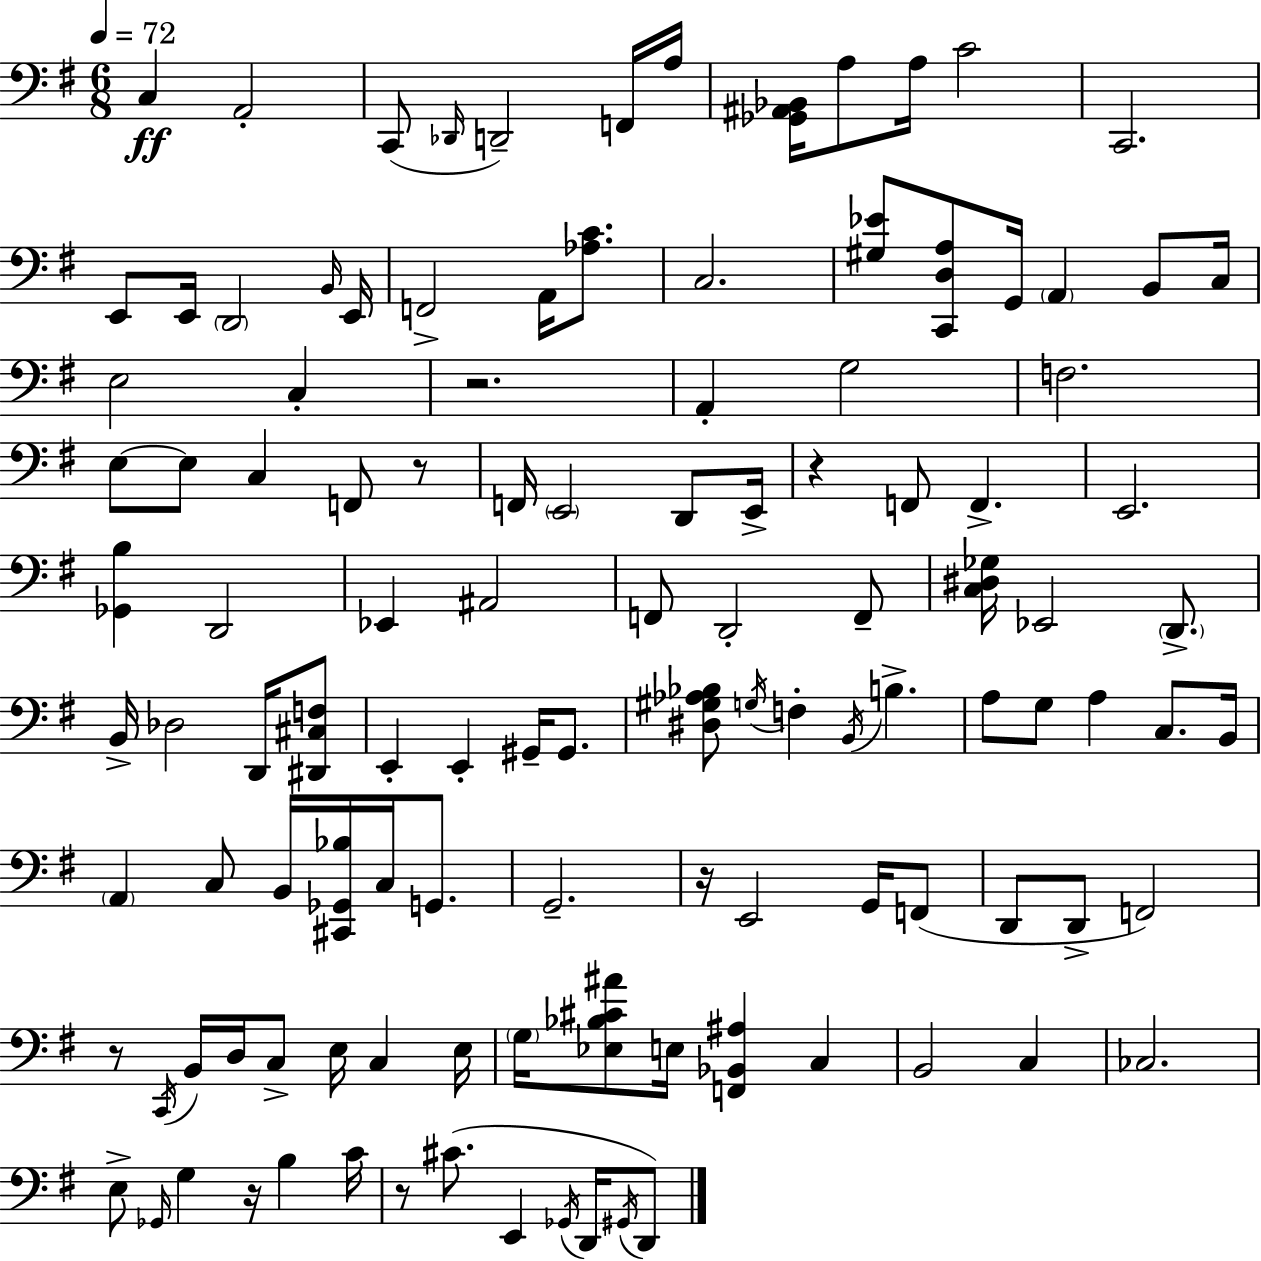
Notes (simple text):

C3/q A2/h C2/e {Db2/s} D2/h F2/s A3/s [Gb2,A#2,Bb2]/s A3/e A3/s C4/h C2/h. E2/e E2/s D2/h {B2/s} E2/s F2/h A2/s [Ab3,C4]/e. C3/h. [G#3,Eb4]/e [C2,D3,A3]/e G2/s A2/q B2/e C3/s E3/h C3/q R/h. A2/q G3/h F3/h. E3/e E3/e C3/q F2/e R/e F2/s E2/h D2/e E2/s R/q F2/e F2/q. E2/h. [Gb2,B3]/q D2/h Eb2/q A#2/h F2/e D2/h F2/e [C3,D#3,Gb3]/s Eb2/h D2/e. B2/s Db3/h D2/s [D#2,C#3,F3]/e E2/q E2/q G#2/s G#2/e. [D#3,G#3,Ab3,Bb3]/e {G3/s} F3/q {B2/s} B3/q. A3/e G3/e A3/q C3/e. B2/s A2/q C3/e B2/s [C#2,Gb2,Bb3]/s C3/s G2/e. G2/h. R/s E2/h G2/s F2/e D2/e D2/e F2/h R/e {C2/s} B2/s D3/s C3/e E3/s C3/q E3/s G3/s [Eb3,Bb3,C#4,A#4]/e E3/s [F2,Bb2,A#3]/q C3/q B2/h C3/q Cb3/h. E3/e {Gb2/s} G3/q R/s B3/q C4/s R/e C#4/e. E2/q {Gb2/s} D2/s {G#2/s} D2/e